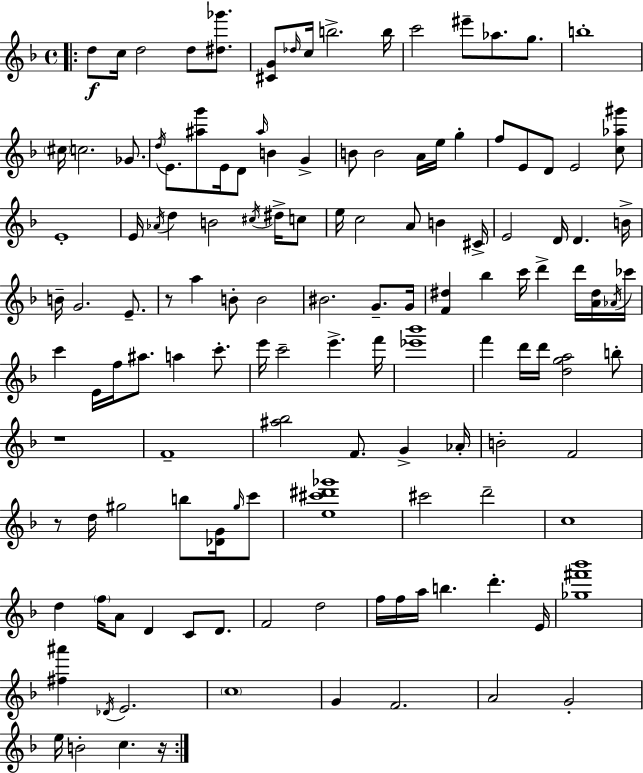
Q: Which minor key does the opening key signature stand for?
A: D minor